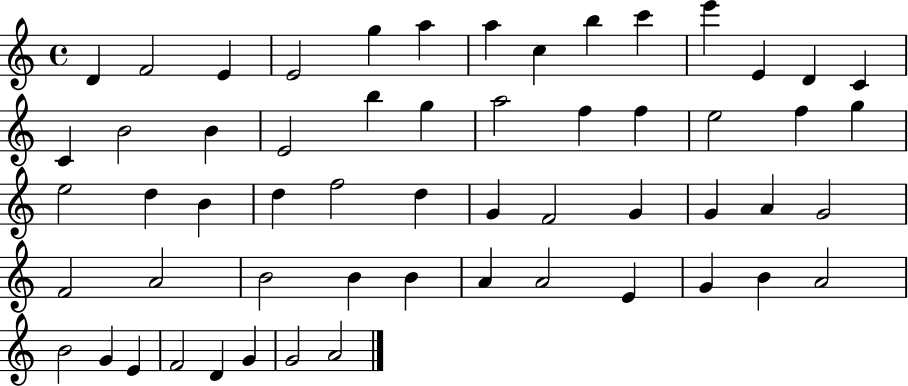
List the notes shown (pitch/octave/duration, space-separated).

D4/q F4/h E4/q E4/h G5/q A5/q A5/q C5/q B5/q C6/q E6/q E4/q D4/q C4/q C4/q B4/h B4/q E4/h B5/q G5/q A5/h F5/q F5/q E5/h F5/q G5/q E5/h D5/q B4/q D5/q F5/h D5/q G4/q F4/h G4/q G4/q A4/q G4/h F4/h A4/h B4/h B4/q B4/q A4/q A4/h E4/q G4/q B4/q A4/h B4/h G4/q E4/q F4/h D4/q G4/q G4/h A4/h